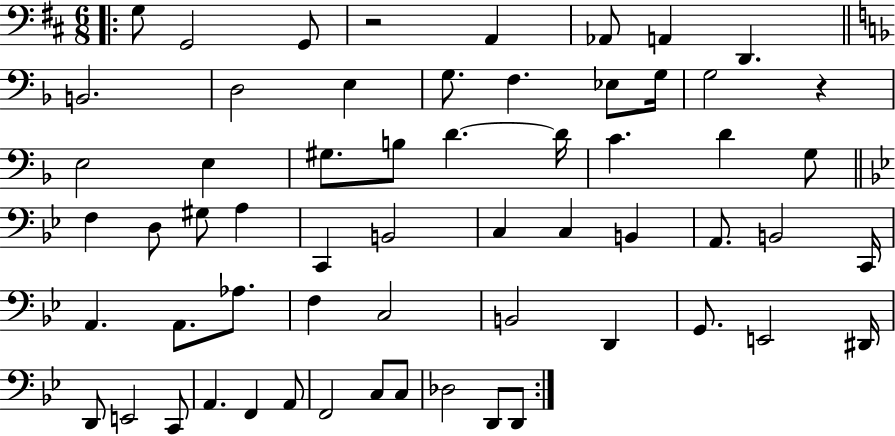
X:1
T:
M:6/8
L:1/8
K:D clef=bass
|: G, G,,4 G,, | z4 A,,2 | _A,, =A,,2 D,,3 ||
K:Dm clef=bass
=B,,6 | D,4 E,2 | G,3/2 F,3 _E, G,/2 | G,4 z2 |
E,4 E,2 | ^G,3/2 =B, D3- D/2 | C3 D2 G, ||
K:Bb clef=bass
F,2 D, ^G, A,2 | C,,2 =B,,4 | C,2 C,2 =B,,2 | A,,3/2 =B,,4 C,,/2 |
A,,3 A,,3/2 _A,3/2 | F,2 C,4 | =B,,4 D,,2 | G,,3/2 =E,,4 ^D,,/2 |
D,, =E,,4 C,, | A,,3 F,,2 A,, | F,,4 C, C, | _D,4 =D,, =D,, :|